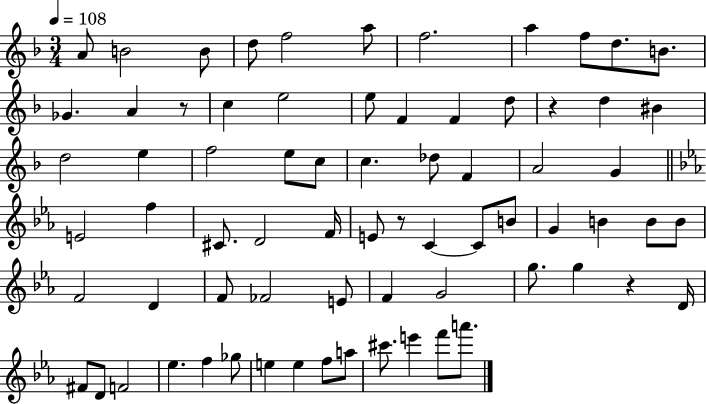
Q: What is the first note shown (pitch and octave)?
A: A4